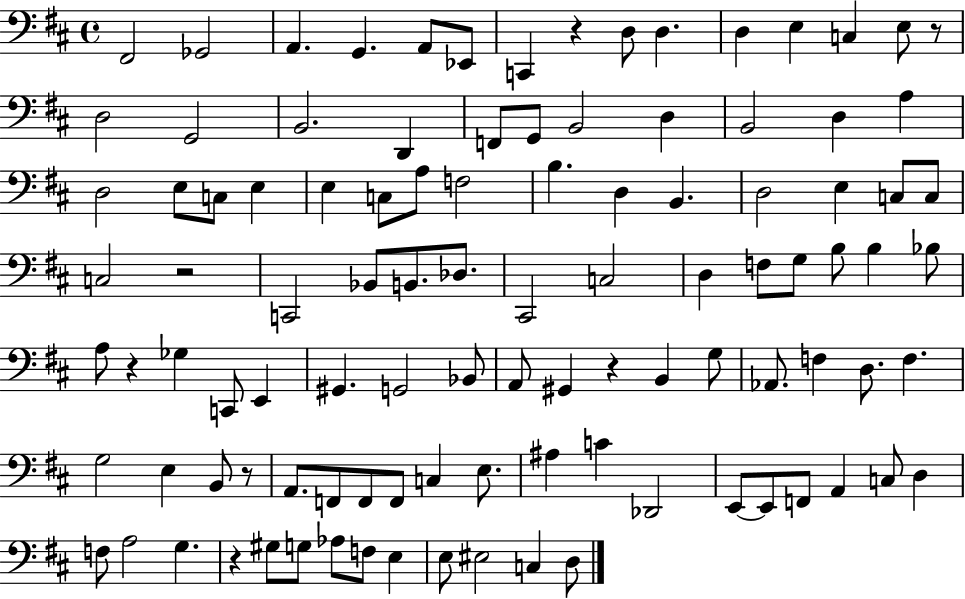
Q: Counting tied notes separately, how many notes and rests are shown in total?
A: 104